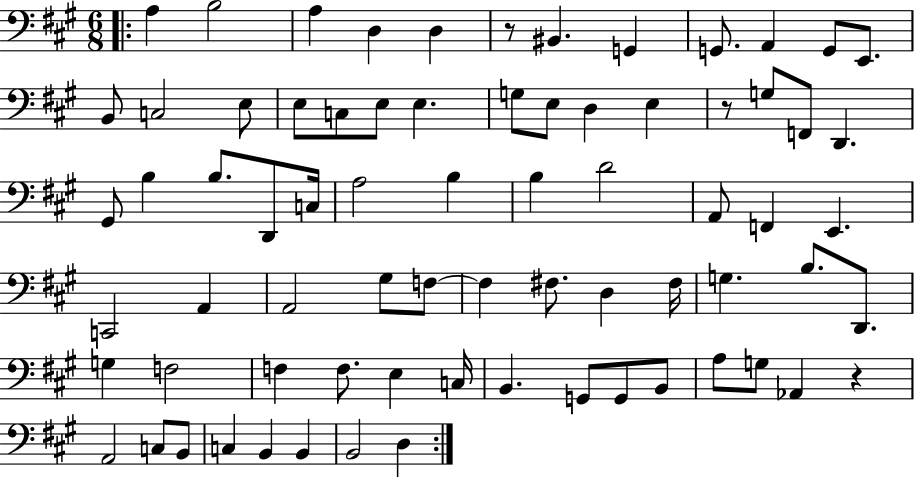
A3/q B3/h A3/q D3/q D3/q R/e B#2/q. G2/q G2/e. A2/q G2/e E2/e. B2/e C3/h E3/e E3/e C3/e E3/e E3/q. G3/e E3/e D3/q E3/q R/e G3/e F2/e D2/q. G#2/e B3/q B3/e. D2/e C3/s A3/h B3/q B3/q D4/h A2/e F2/q E2/q. C2/h A2/q A2/h G#3/e F3/e F3/q F#3/e. D3/q F#3/s G3/q. B3/e. D2/e. G3/q F3/h F3/q F3/e. E3/q C3/s B2/q. G2/e G2/e B2/e A3/e G3/e Ab2/q R/q A2/h C3/e B2/e C3/q B2/q B2/q B2/h D3/q